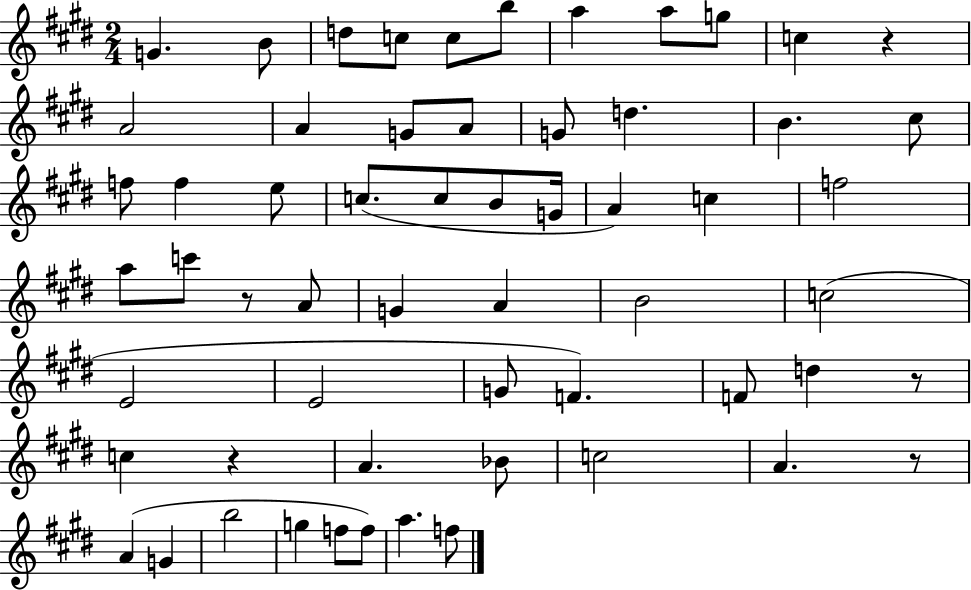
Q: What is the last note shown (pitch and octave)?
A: F5